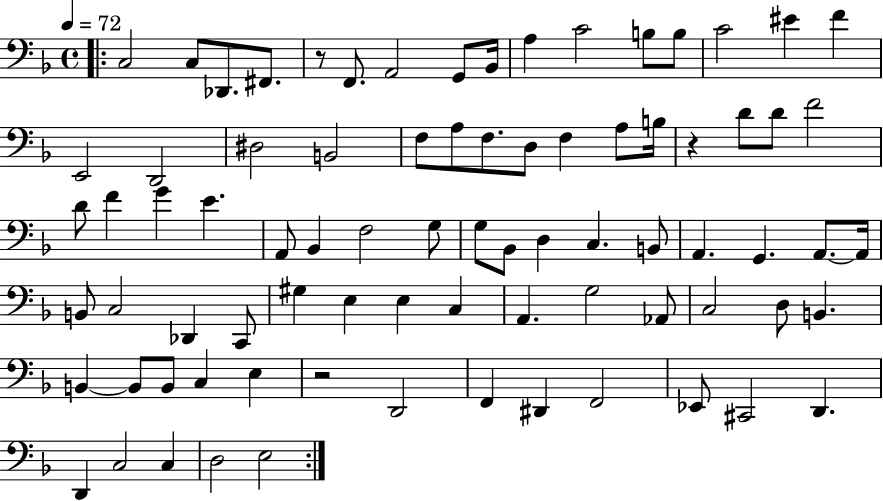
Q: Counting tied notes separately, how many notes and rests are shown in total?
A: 80